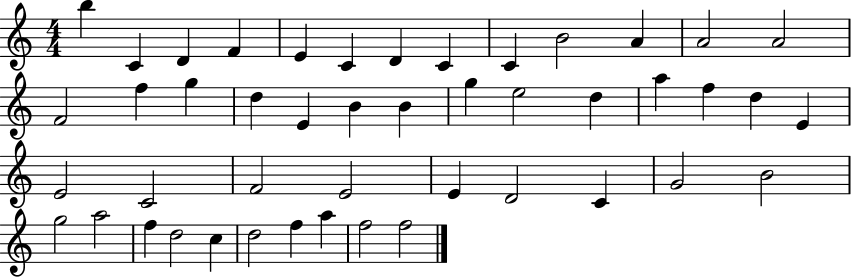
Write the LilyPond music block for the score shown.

{
  \clef treble
  \numericTimeSignature
  \time 4/4
  \key c \major
  b''4 c'4 d'4 f'4 | e'4 c'4 d'4 c'4 | c'4 b'2 a'4 | a'2 a'2 | \break f'2 f''4 g''4 | d''4 e'4 b'4 b'4 | g''4 e''2 d''4 | a''4 f''4 d''4 e'4 | \break e'2 c'2 | f'2 e'2 | e'4 d'2 c'4 | g'2 b'2 | \break g''2 a''2 | f''4 d''2 c''4 | d''2 f''4 a''4 | f''2 f''2 | \break \bar "|."
}